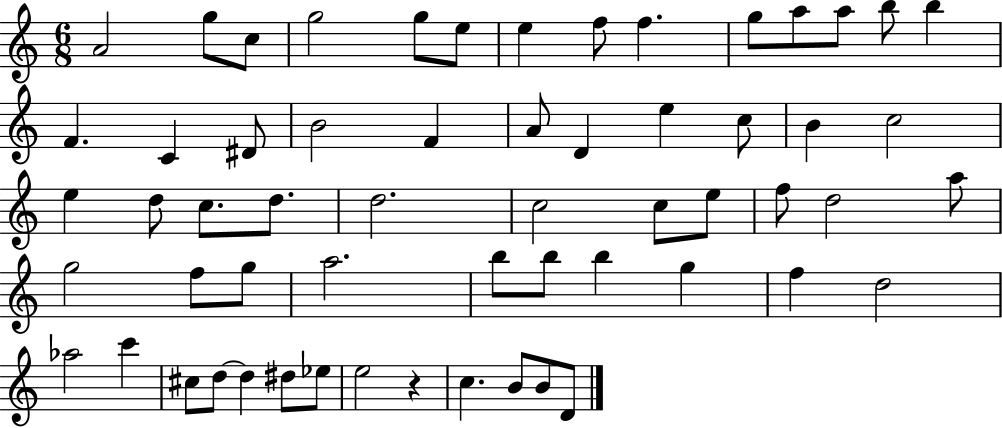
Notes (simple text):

A4/h G5/e C5/e G5/h G5/e E5/e E5/q F5/e F5/q. G5/e A5/e A5/e B5/e B5/q F4/q. C4/q D#4/e B4/h F4/q A4/e D4/q E5/q C5/e B4/q C5/h E5/q D5/e C5/e. D5/e. D5/h. C5/h C5/e E5/e F5/e D5/h A5/e G5/h F5/e G5/e A5/h. B5/e B5/e B5/q G5/q F5/q D5/h Ab5/h C6/q C#5/e D5/e D5/q D#5/e Eb5/e E5/h R/q C5/q. B4/e B4/e D4/e